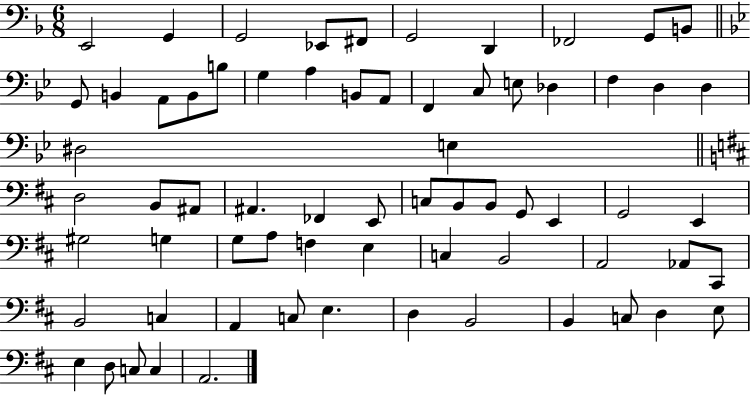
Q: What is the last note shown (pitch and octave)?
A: A2